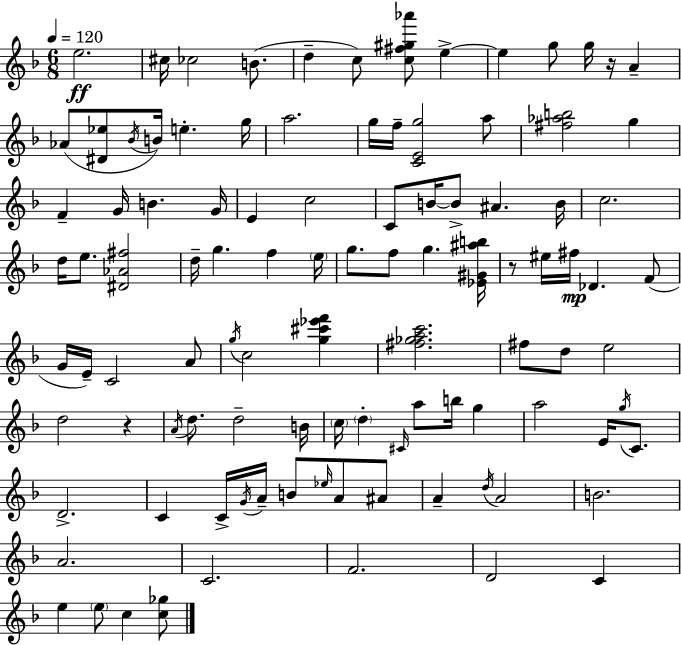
E5/h. C#5/s Cb5/h B4/e. D5/q C5/e [C5,F#5,G#5,Ab6]/e E5/q E5/q G5/e G5/s R/s A4/q Ab4/e [D#4,Eb5]/e {Bb4/s} B4/s E5/q. G5/s A5/h. G5/s F5/s [C4,E4,G5]/h A5/e [F#5,Ab5,B5]/h G5/q F4/q G4/s B4/q. G4/s E4/q C5/h C4/e B4/s B4/e A#4/q. B4/s C5/h. D5/s E5/e. [D#4,Ab4,F#5]/h D5/s G5/q. F5/q E5/s G5/e. F5/e G5/q. [Eb4,G#4,A#5,B5]/s R/e E#5/s F#5/s Db4/q. F4/e G4/s E4/s C4/h A4/e {G5/s} C5/h [G5,C#6,Eb6,F6]/q [F#5,Gb5,A5,C6]/h. F#5/e D5/e E5/h D5/h R/q {A4/s} D5/e. D5/h B4/s C5/s D5/q {C#4/s} A5/e B5/s G5/q A5/h E4/s {G5/s} C4/e. D4/h. C4/q C4/s {G4/s} A4/s B4/e {Eb5/s} A4/e A#4/e A4/q {D5/s} A4/h B4/h. A4/h. C4/h. F4/h. D4/h C4/q E5/q E5/e C5/q [C5,Gb5]/e